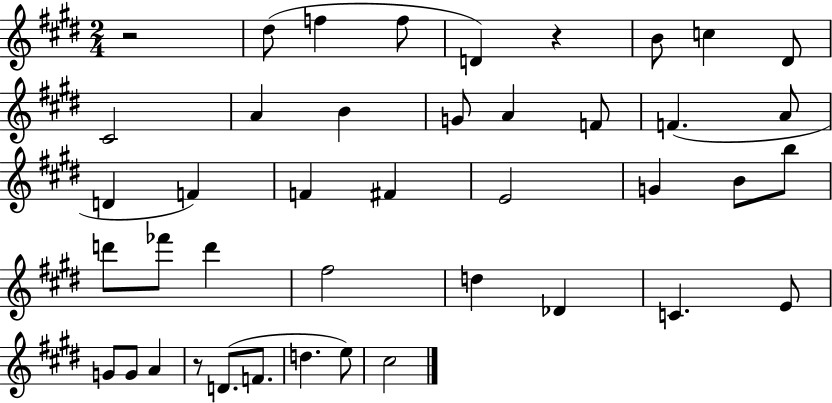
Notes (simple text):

R/h D#5/e F5/q F5/e D4/q R/q B4/e C5/q D#4/e C#4/h A4/q B4/q G4/e A4/q F4/e F4/q. A4/e D4/q F4/q F4/q F#4/q E4/h G4/q B4/e B5/e D6/e Fb6/e D6/q F#5/h D5/q Db4/q C4/q. E4/e G4/e G4/e A4/q R/e D4/e. F4/e. D5/q. E5/e C#5/h